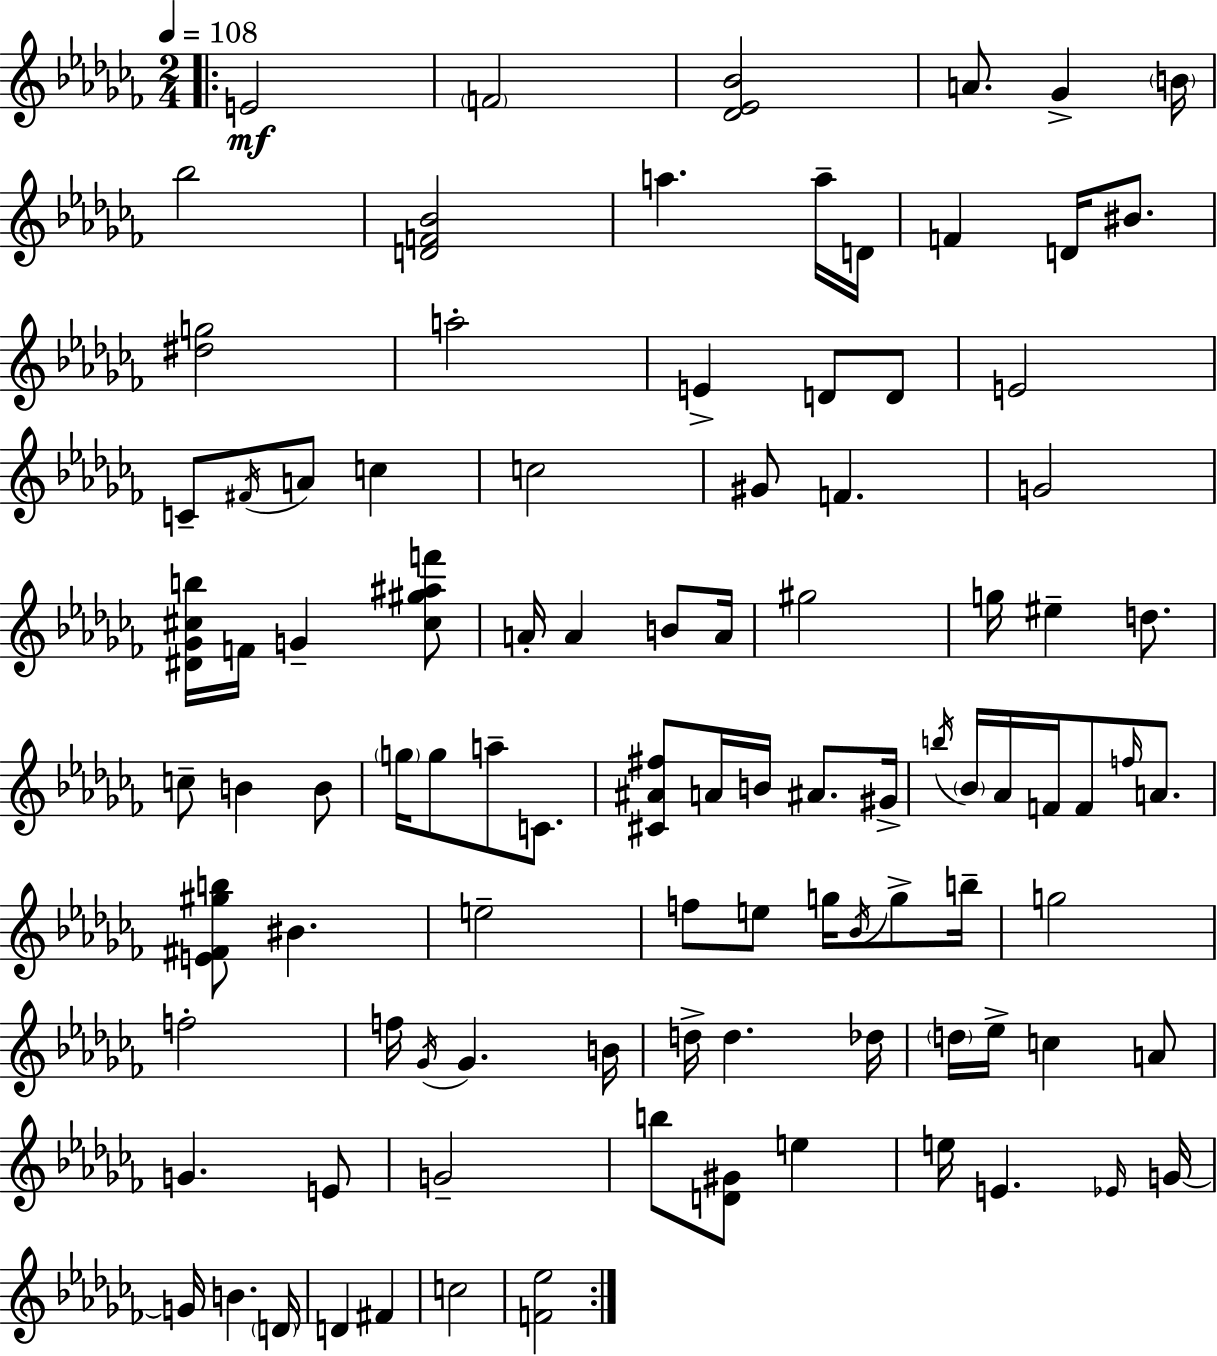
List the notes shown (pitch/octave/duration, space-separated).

E4/h F4/h [Db4,Eb4,Bb4]/h A4/e. Gb4/q B4/s Bb5/h [D4,F4,Bb4]/h A5/q. A5/s D4/s F4/q D4/s B#4/e. [D#5,G5]/h A5/h E4/q D4/e D4/e E4/h C4/e {F#4/s} A4/e C5/q C5/h G#4/e F4/q. G4/h [D#4,Gb4,C#5,B5]/s F4/s G4/q [C#5,G#5,A#5,F6]/e A4/s A4/q B4/e A4/s G#5/h G5/s E#5/q D5/e. C5/e B4/q B4/e G5/s G5/e A5/e C4/e. [C#4,A#4,F#5]/e A4/s B4/s A#4/e. G#4/s {B5/s} Bb4/s Ab4/s F4/s F4/e {F5/s} A4/e. [E4,F#4,G#5,B5]/e B#4/q. E5/h F5/e E5/e G5/s {Bb4/s} G5/e B5/s G5/h F5/h F5/s {Gb4/s} Gb4/q. B4/s D5/s D5/q. Db5/s D5/s Eb5/s C5/q A4/e G4/q. E4/e G4/h B5/e [D4,G#4]/e E5/q E5/s E4/q. {Eb4/s} G4/s G4/s B4/q. D4/s D4/q F#4/q C5/h [F4,Eb5]/h